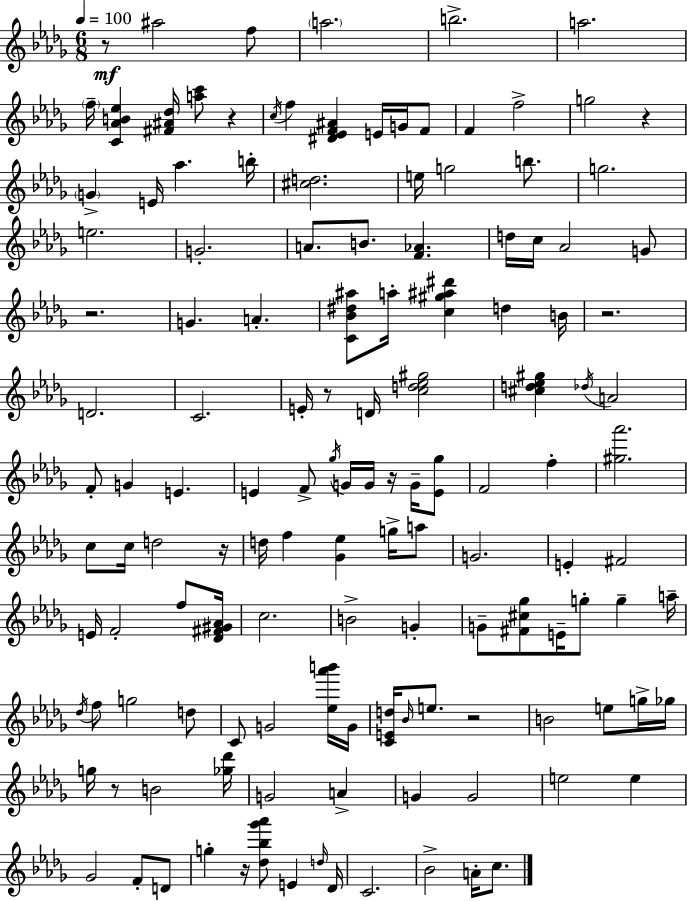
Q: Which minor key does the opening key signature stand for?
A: Bb minor